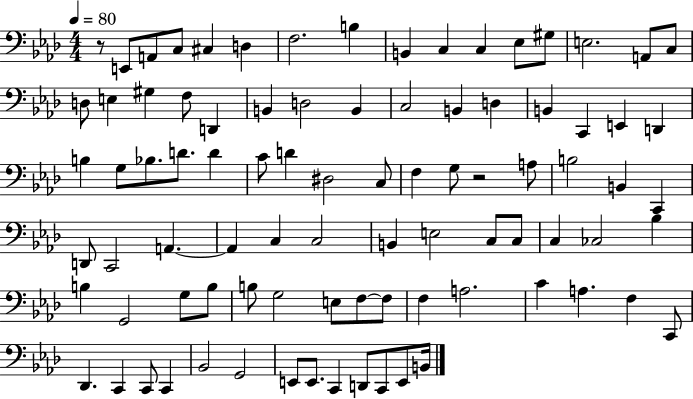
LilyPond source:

{
  \clef bass
  \numericTimeSignature
  \time 4/4
  \key aes \major
  \tempo 4 = 80
  r8 e,8 a,8 c8 cis4 d4 | f2. b4 | b,4 c4 c4 ees8 gis8 | e2. a,8 c8 | \break d8 e4 gis4 f8 d,4 | b,4 d2 b,4 | c2 b,4 d4 | b,4 c,4 e,4 d,4 | \break b4 g8 bes8. d'8. d'4 | c'8 d'4 dis2 c8 | f4 g8 r2 a8 | b2 b,4 c,4 | \break d,8 c,2 a,4.~ | a,4 c4 c2 | b,4 e2 c8 c8 | c4 ces2 bes4 | \break b4 g,2 g8 b8 | b8 g2 e8 f8~ f8 | f4 a2. | c'4 a4. f4 c,8 | \break des,4. c,4 c,8 c,4 | bes,2 g,2 | e,8 e,8. c,4 d,8 c,8 e,8 b,16 | \bar "|."
}